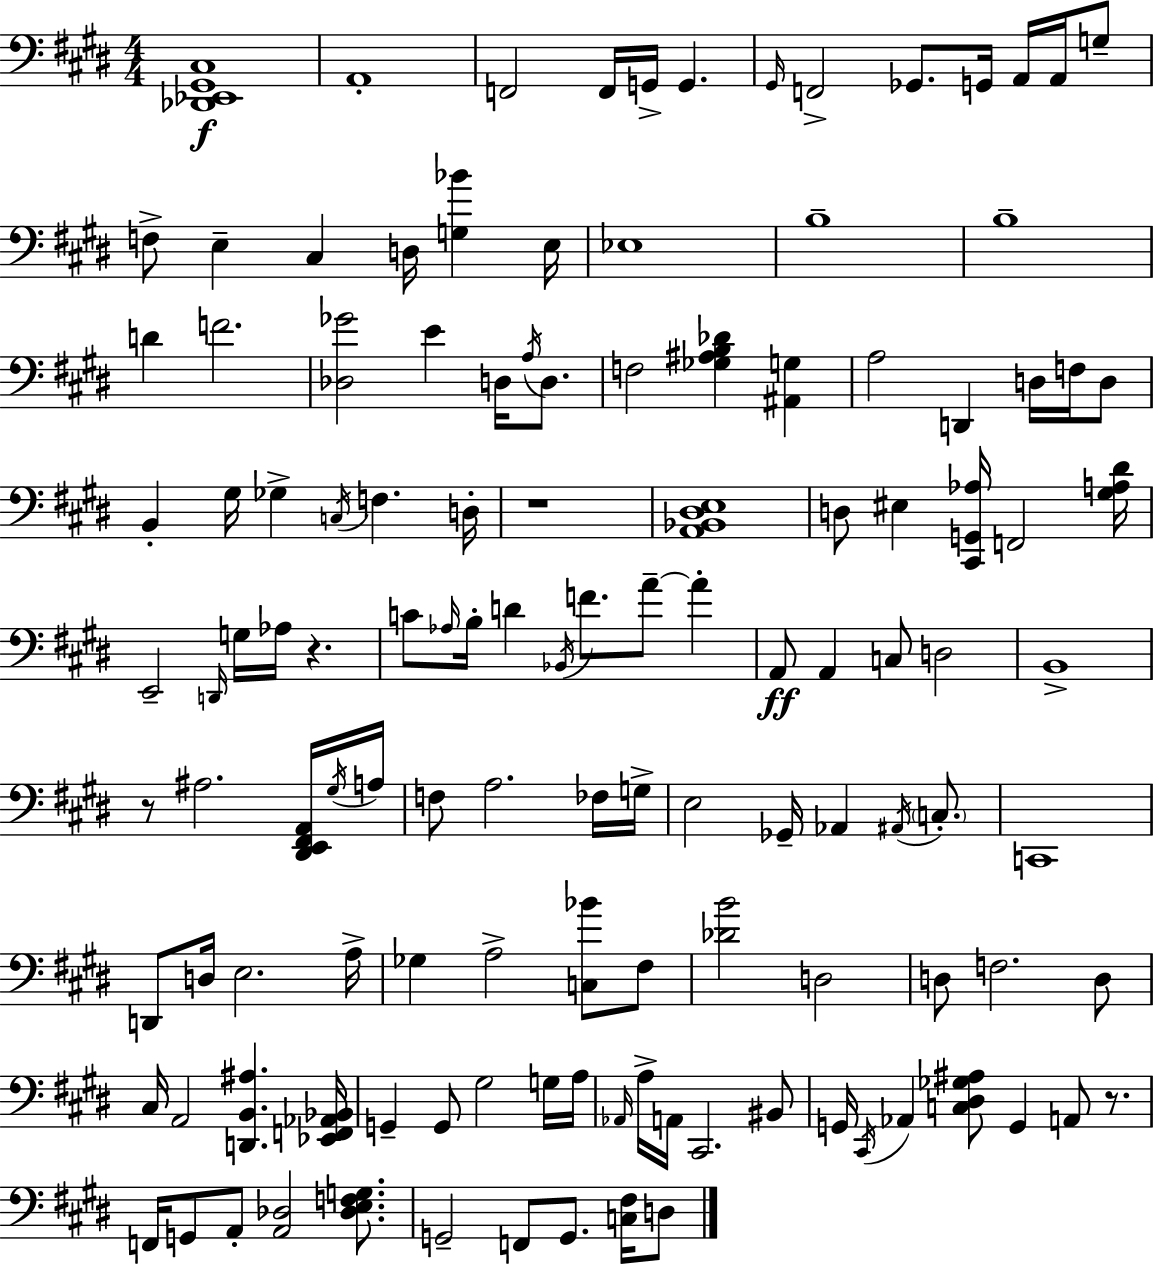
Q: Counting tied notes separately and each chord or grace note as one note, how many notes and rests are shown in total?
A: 127